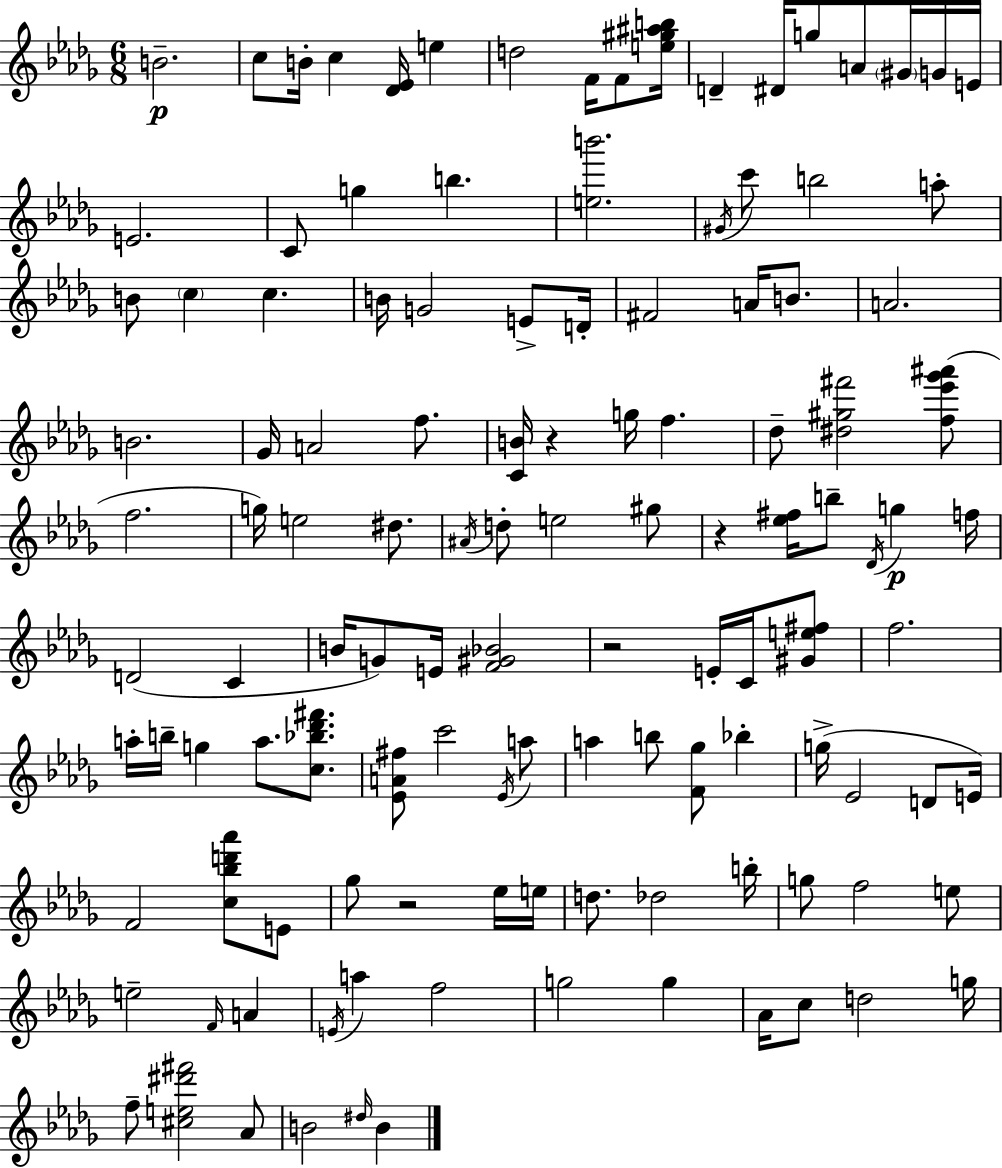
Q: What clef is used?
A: treble